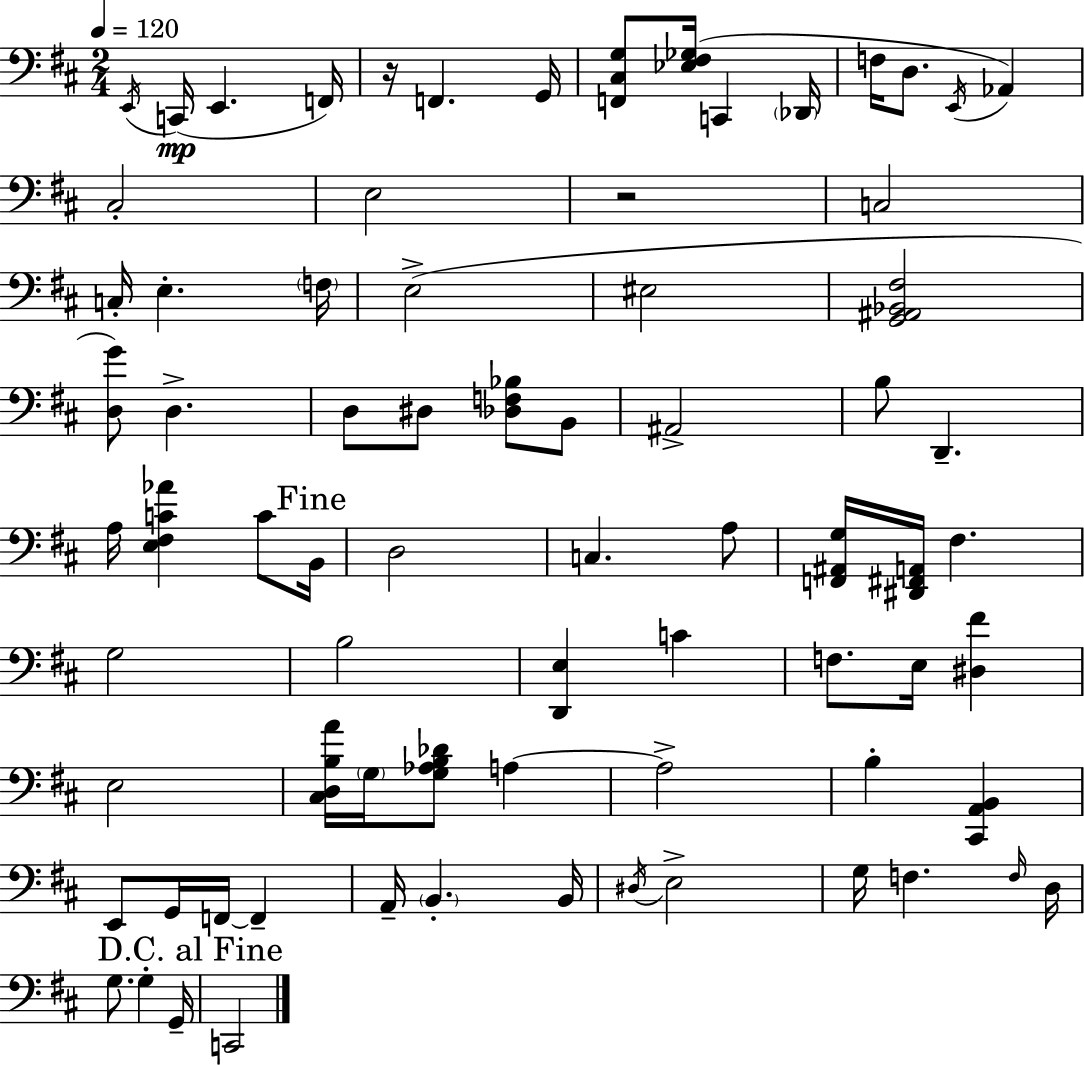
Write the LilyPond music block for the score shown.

{
  \clef bass
  \numericTimeSignature
  \time 2/4
  \key d \major
  \tempo 4 = 120
  \acciaccatura { e,16 }(\mp c,16 e,4. f,16) | r16 f,4. g,16 | <f, cis g>8 <ees fis ges>16( c,4 \parenthesize des,16 | f16 d8. \acciaccatura { e,16 }) aes,4 | \break cis2-. | e2 | r2 | c2 | \break c16-. e4.-. \parenthesize f16 | e2->( | eis2 | <g, ais, bes, fis>2 | \break <d g'>8) d4.-> | d8 dis8 <des f bes>8 b,8 | ais,2-> | b8 d,4.-- | \break a16 <e fis c' aes'>4 c'8 b,16 | \once \override Score.RehearsalMark.break-visibility = #begin-of-line-invisible \once \override Score.RehearsalMark.self-alignment-X = #RIGHT \mark "Fine" d2 | c4. a8 | <f, ais, g>16 <dis, fis, a,>16 fis4. | \break g2 | b2 | <d, e>4 c'4 | f8. e16 <dis fis'>4 | \break e2 | <cis d b a'>16 \parenthesize g16 <g aes b des'>8 a4~ | a2-> | b4-. <cis, a, b,>4 | \break e,8 g,16 f,16~ f,4-- | a,16-- \parenthesize b,4.-. b,16 | \acciaccatura { dis16 } e2-> | g16 f4. \grace { f16 } d16 | \break g8. g4-. g,16-- | c,2 | \once \override Score.RehearsalMark.break-visibility = #begin-of-line-invisible \once \override Score.RehearsalMark.self-alignment-X = #RIGHT \mark "D.C. al Fine" \bar "|."
}